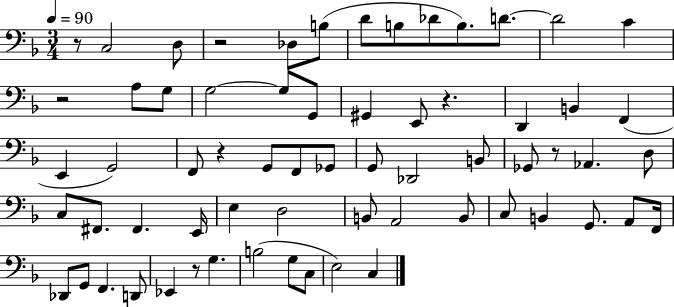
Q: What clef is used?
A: bass